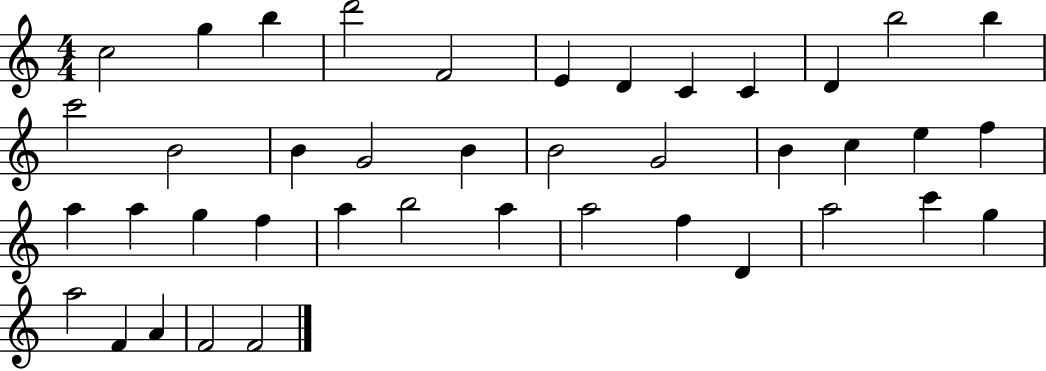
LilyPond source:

{
  \clef treble
  \numericTimeSignature
  \time 4/4
  \key c \major
  c''2 g''4 b''4 | d'''2 f'2 | e'4 d'4 c'4 c'4 | d'4 b''2 b''4 | \break c'''2 b'2 | b'4 g'2 b'4 | b'2 g'2 | b'4 c''4 e''4 f''4 | \break a''4 a''4 g''4 f''4 | a''4 b''2 a''4 | a''2 f''4 d'4 | a''2 c'''4 g''4 | \break a''2 f'4 a'4 | f'2 f'2 | \bar "|."
}